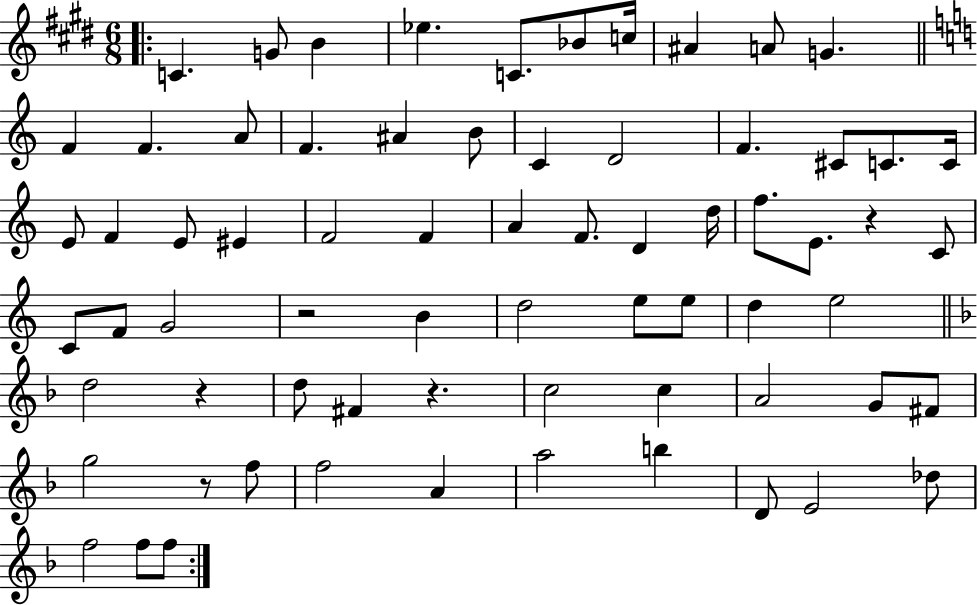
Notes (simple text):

C4/q. G4/e B4/q Eb5/q. C4/e. Bb4/e C5/s A#4/q A4/e G4/q. F4/q F4/q. A4/e F4/q. A#4/q B4/e C4/q D4/h F4/q. C#4/e C4/e. C4/s E4/e F4/q E4/e E#4/q F4/h F4/q A4/q F4/e. D4/q D5/s F5/e. E4/e. R/q C4/e C4/e F4/e G4/h R/h B4/q D5/h E5/e E5/e D5/q E5/h D5/h R/q D5/e F#4/q R/q. C5/h C5/q A4/h G4/e F#4/e G5/h R/e F5/e F5/h A4/q A5/h B5/q D4/e E4/h Db5/e F5/h F5/e F5/e